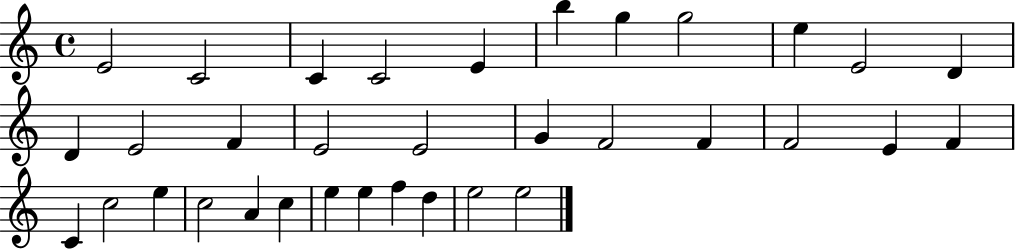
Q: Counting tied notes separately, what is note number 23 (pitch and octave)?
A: C4